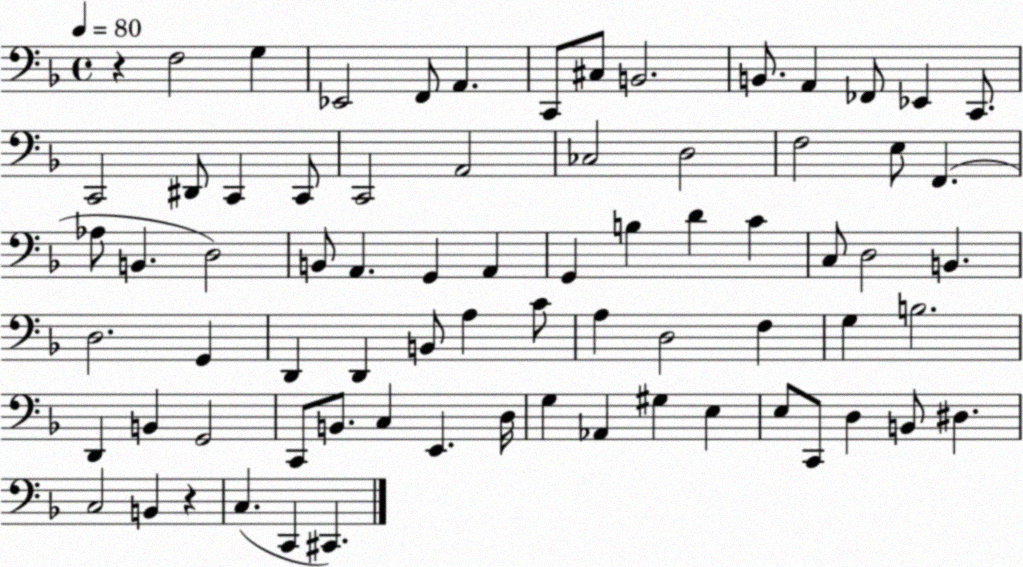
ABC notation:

X:1
T:
M:C
L:1/8
Q:1/4=80
K:F clef=bass
z2 F,4 G,2 | _E,,4 F,, A,,3 | C,, ^C, =B,,6 | =B,,3/2 A,,2 _F,, _E,,2 C,,3/2 |
C,,4 ^D,, C,,2 C,, | C,,4 A,,4 | _C,4 D,4 | F,4 E, (F,,3 |
_A, =B,,3 D,4) | =B,, A,,3 G,,2 A,,2 | G,,2 =B,2 D2 C2 | C, D,4 =B,,3 |
D,6 G,,2 | D,,2 D,,2 =B,, A,2 C | A,2 D,4 F,2 | G,2 =B,6 |
D,,2 =B,,2 G,,4 | C,, =B,,3/2 C,2 E,,3 D,/2 | G,2 _A,,2 ^G,2 E,2 | E, C,, D,2 =B,, ^D,3 |
C,4 =B,,2 z2 | (C,3 C,,2 ^C,,3) |]